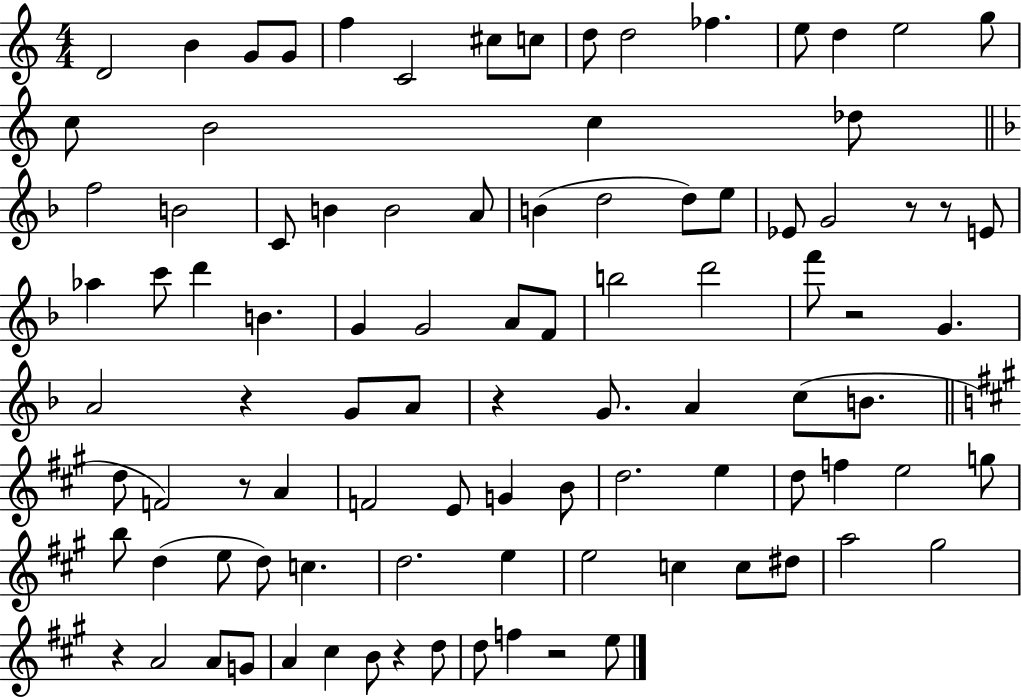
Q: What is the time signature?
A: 4/4